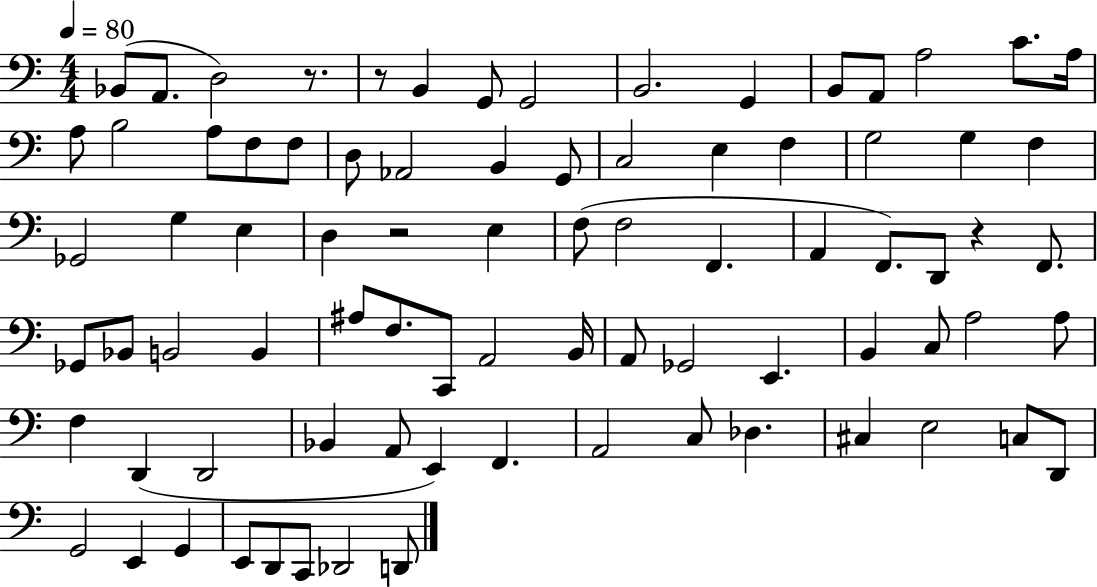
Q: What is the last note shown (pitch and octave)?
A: D2